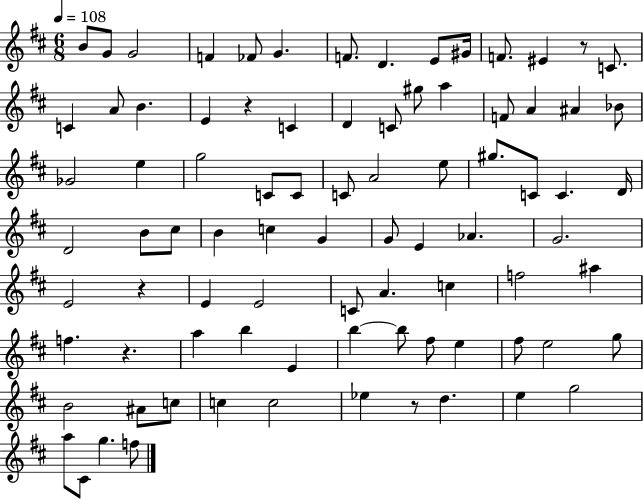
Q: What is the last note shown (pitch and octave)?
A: F5